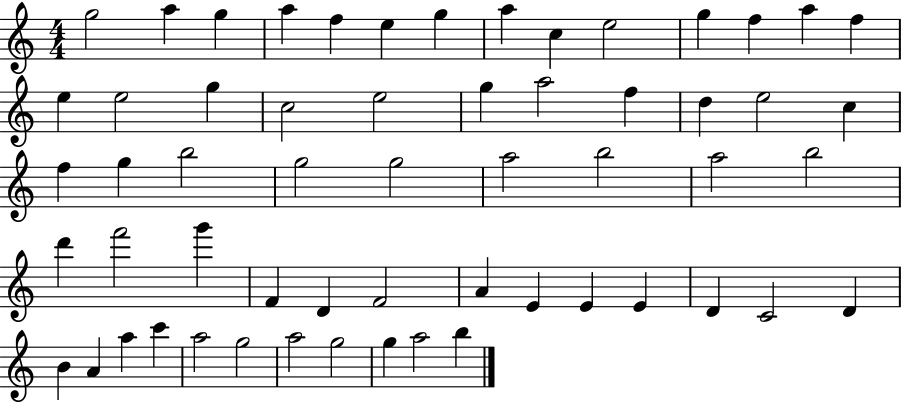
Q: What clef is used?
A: treble